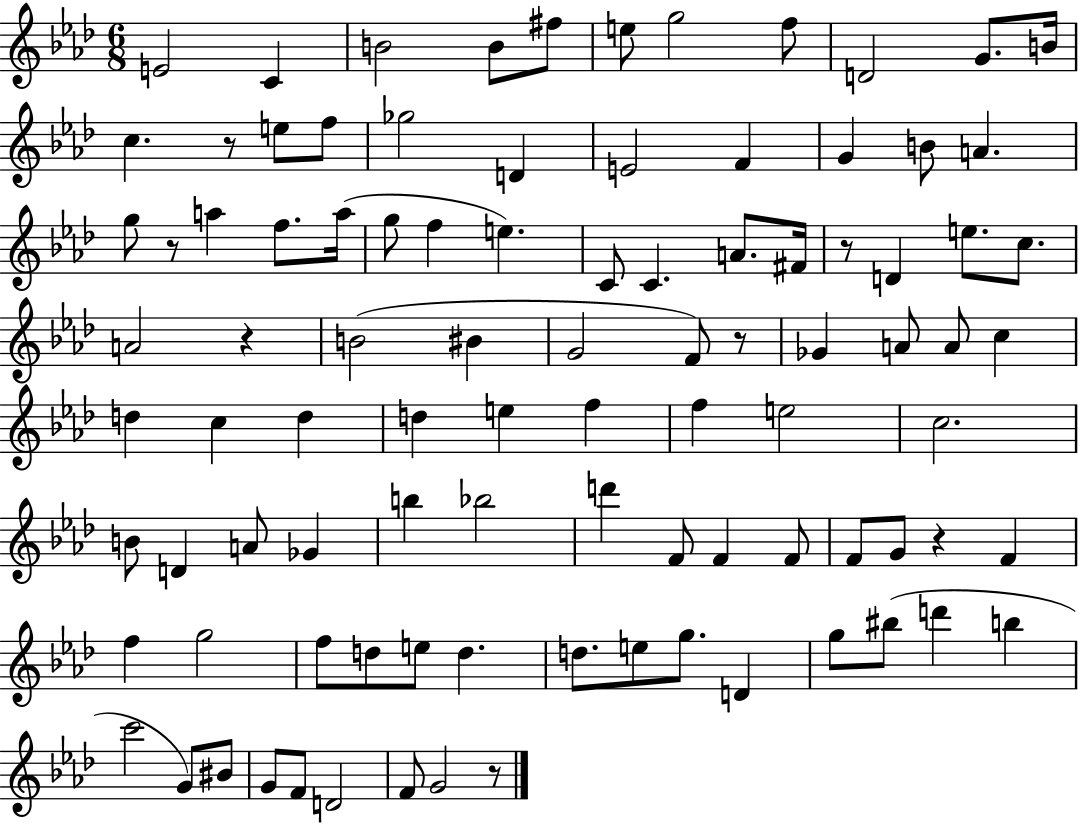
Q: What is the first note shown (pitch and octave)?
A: E4